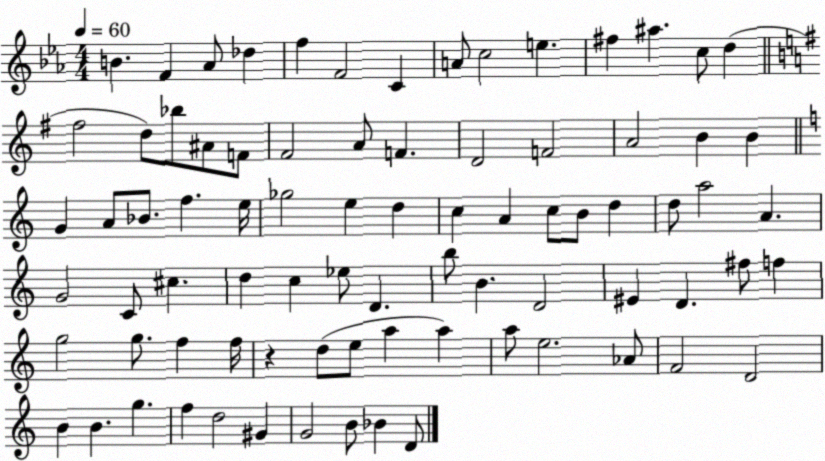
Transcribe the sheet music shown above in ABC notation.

X:1
T:
M:4/4
L:1/8
Q:1/4=60
K:Eb
=B3 F2 A _d2 | f2 F4 C2 | =A c4 =e3 | ^f2 ^a3 c (d2 ||
K:G
f4 d) _b ^A =F | F4 A =F3 | D4 =F4 | A4 B2 B2 ||
K:C
G2 A _B3/2 f3 e/2 | _g4 e2 d2 | c2 A2 c B d2 | d a4 A3 |
G4 C ^c3 | d2 c2 _e D3 | b B3 D4 | ^E2 D3 ^f =f2 |
g4 g3/2 f2 f/2 | z2 (d e a2 a2) | a e6 _A | F4 D4 |
B2 B3 g3 | f2 d4 ^G2 | G4 B _B2 D |]